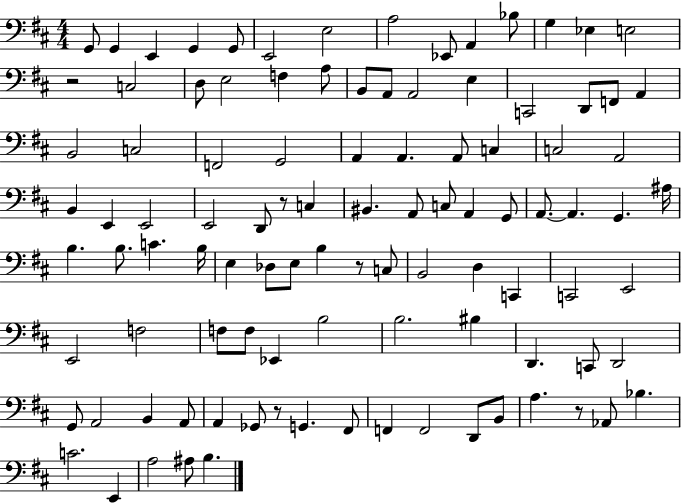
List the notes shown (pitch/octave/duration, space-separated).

G2/e G2/q E2/q G2/q G2/e E2/h E3/h A3/h Eb2/e A2/q Bb3/e G3/q Eb3/q E3/h R/h C3/h D3/e E3/h F3/q A3/e B2/e A2/e A2/h E3/q C2/h D2/e F2/e A2/q B2/h C3/h F2/h G2/h A2/q A2/q. A2/e C3/q C3/h A2/h B2/q E2/q E2/h E2/h D2/e R/e C3/q B#2/q. A2/e C3/e A2/q G2/e A2/e. A2/q. G2/q. A#3/s B3/q. B3/e. C4/q. B3/s E3/q Db3/e E3/e B3/q R/e C3/e B2/h D3/q C2/q C2/h E2/h E2/h F3/h F3/e F3/e Eb2/q B3/h B3/h. B#3/q D2/q. C2/e D2/h G2/e A2/h B2/q A2/e A2/q Gb2/e R/e G2/q. F#2/e F2/q F2/h D2/e B2/e A3/q. R/e Ab2/e Bb3/q. C4/h. E2/q A3/h A#3/e B3/q.